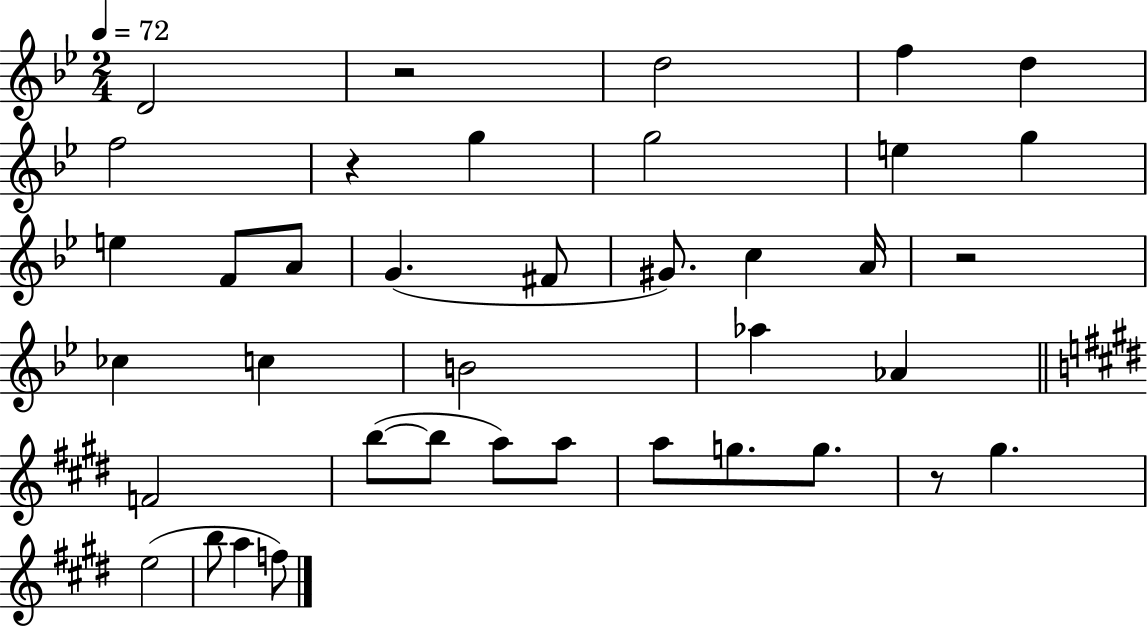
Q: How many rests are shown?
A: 4